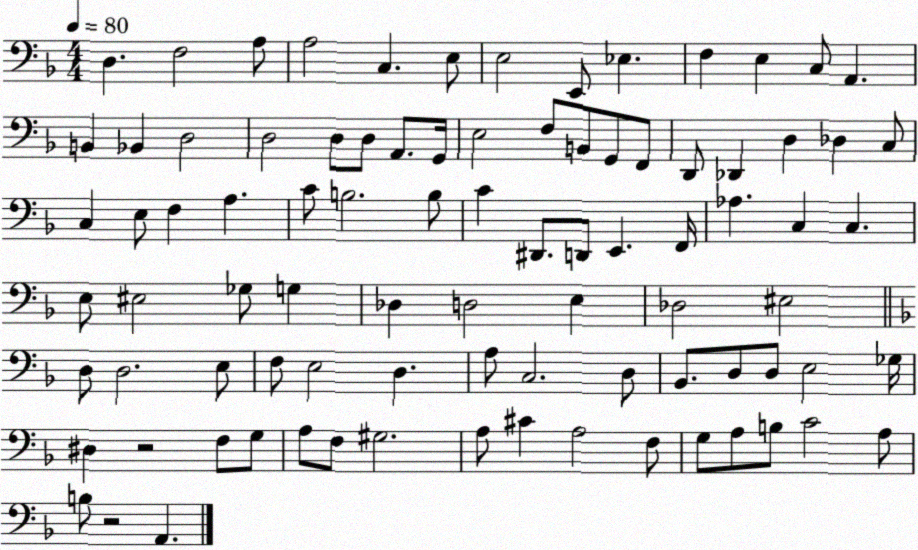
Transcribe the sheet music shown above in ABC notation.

X:1
T:
M:4/4
L:1/8
Q:1/4=80
K:F clef=bass
D,3 F,4 A, | A,4 C,3 E, | E,4 E,, _E,3 | F,2 E,2 C, A,,3 |
=B,,2 _B,,2 D,4 | D,4 D, D, A,,3/2 G,,/2 | E,4 F, =B,, G,, F,, | D,, _D,,2 =D,2 _D,2 C, |
C,2 E, F,2 A,3 | C =B,6 =B, | C2 ^D,,3/2 =D,, E,,3 F,,/2 | _A,3 C,2 C,3 |
E, ^E,4 _G, =G,2 | _D,2 =D,4 E,2 | _D,4 ^E,4 ||
K:F clef=bass
D, D,6 E, | F, E,4 D,3 | A, C,6 D, | B,,3/2 D, D, E,4 _G,/2 |
^D,2 z4 F, G, | A, F, ^G,6 | A, ^C2 A,4 F, | G, A, =B, C4 A, |
=B, z4 A,,3 |]